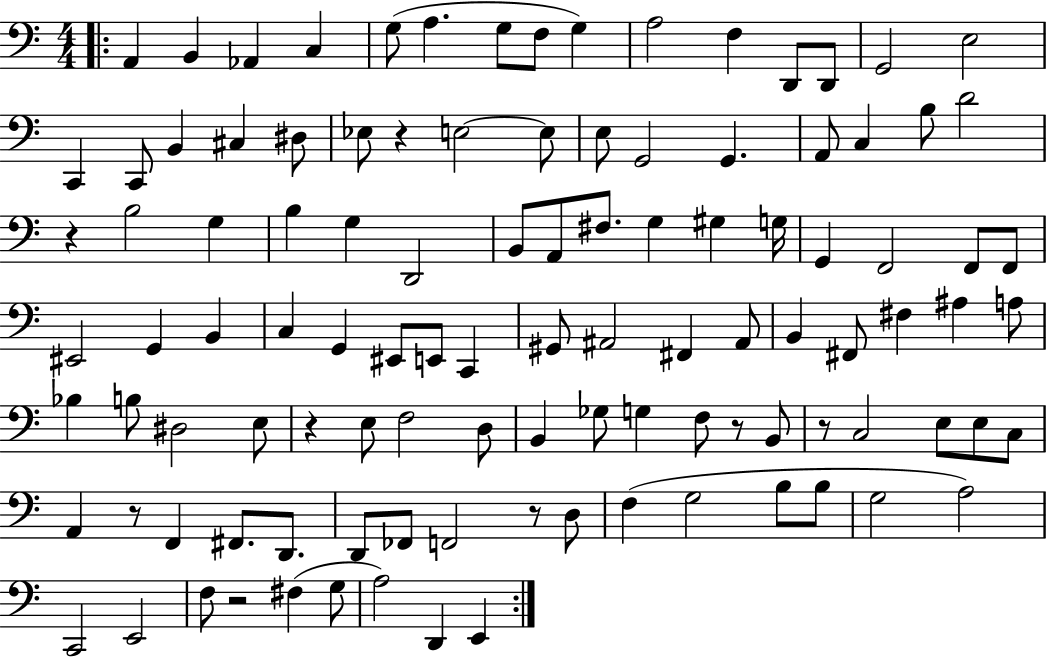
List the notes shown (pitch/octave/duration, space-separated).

A2/q B2/q Ab2/q C3/q G3/e A3/q. G3/e F3/e G3/q A3/h F3/q D2/e D2/e G2/h E3/h C2/q C2/e B2/q C#3/q D#3/e Eb3/e R/q E3/h E3/e E3/e G2/h G2/q. A2/e C3/q B3/e D4/h R/q B3/h G3/q B3/q G3/q D2/h B2/e A2/e F#3/e. G3/q G#3/q G3/s G2/q F2/h F2/e F2/e E#2/h G2/q B2/q C3/q G2/q E#2/e E2/e C2/q G#2/e A#2/h F#2/q A#2/e B2/q F#2/e F#3/q A#3/q A3/e Bb3/q B3/e D#3/h E3/e R/q E3/e F3/h D3/e B2/q Gb3/e G3/q F3/e R/e B2/e R/e C3/h E3/e E3/e C3/e A2/q R/e F2/q F#2/e. D2/e. D2/e Fb2/e F2/h R/e D3/e F3/q G3/h B3/e B3/e G3/h A3/h C2/h E2/h F3/e R/h F#3/q G3/e A3/h D2/q E2/q